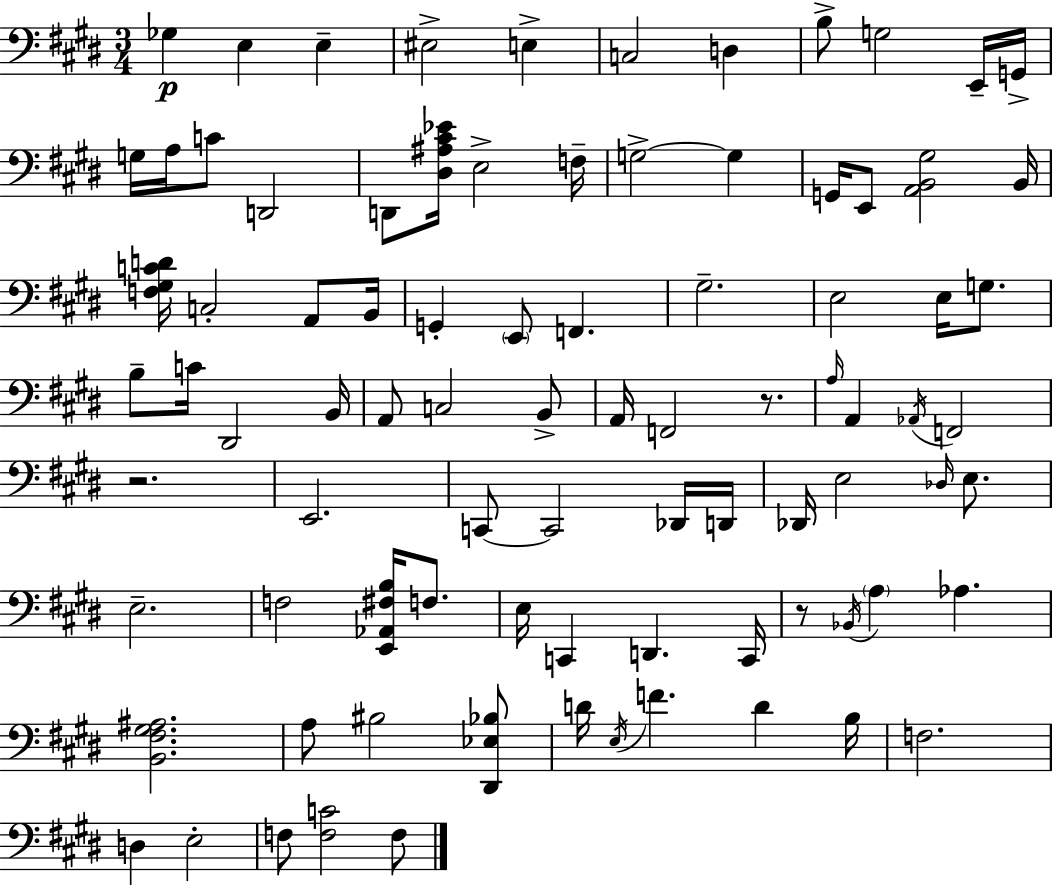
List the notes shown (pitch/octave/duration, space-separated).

Gb3/q E3/q E3/q E#3/h E3/q C3/h D3/q B3/e G3/h E2/s G2/s G3/s A3/s C4/e D2/h D2/e [D#3,A#3,C#4,Eb4]/s E3/h F3/s G3/h G3/q G2/s E2/e [A2,B2,G#3]/h B2/s [F3,G#3,C4,D4]/s C3/h A2/e B2/s G2/q E2/e F2/q. G#3/h. E3/h E3/s G3/e. B3/e C4/s D#2/h B2/s A2/e C3/h B2/e A2/s F2/h R/e. {A3/s} A2/q {Ab2/s} F2/h R/h. E2/h. C2/e C2/h Db2/s D2/s Db2/s E3/h {Db3/s} E3/e. E3/h. F3/h [E2,Ab2,F#3,B3]/s F3/e. E3/s C2/q D2/q. C2/s R/e {Bb2/s} A3/q Ab3/q. [B2,F#3,G#3,A#3]/h. A3/e B#3/h [D#2,Eb3,Bb3]/e D4/s {E3/s} F4/q. D4/q B3/s F3/h. D3/q E3/h F3/e [F3,C4]/h F3/e